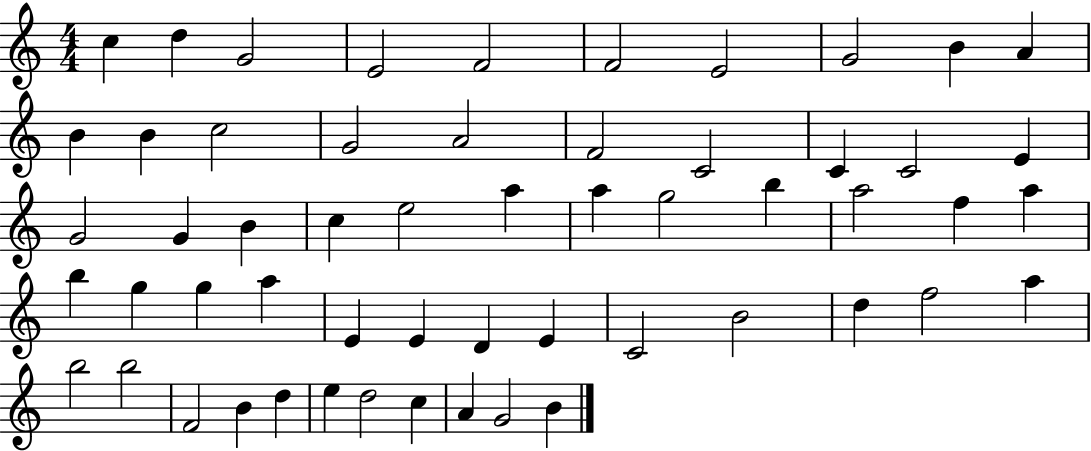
X:1
T:
M:4/4
L:1/8
K:C
c2 d2 G4 | E4 F4 | F4 E4 | G4 B2 A2 |
B2 B2 c4 | G4 A4 | F4 C4 | C2 C4 E2 |
G4 G2 B2 | c2 e4 a2 | a2 g4 b2 | a4 f2 a2 |
b2 g2 g2 a2 | E2 E2 D2 E2 | C4 B4 | d2 f4 a2 |
b4 b4 | F4 B2 d2 | e2 d4 c2 | A2 G4 B2 |]